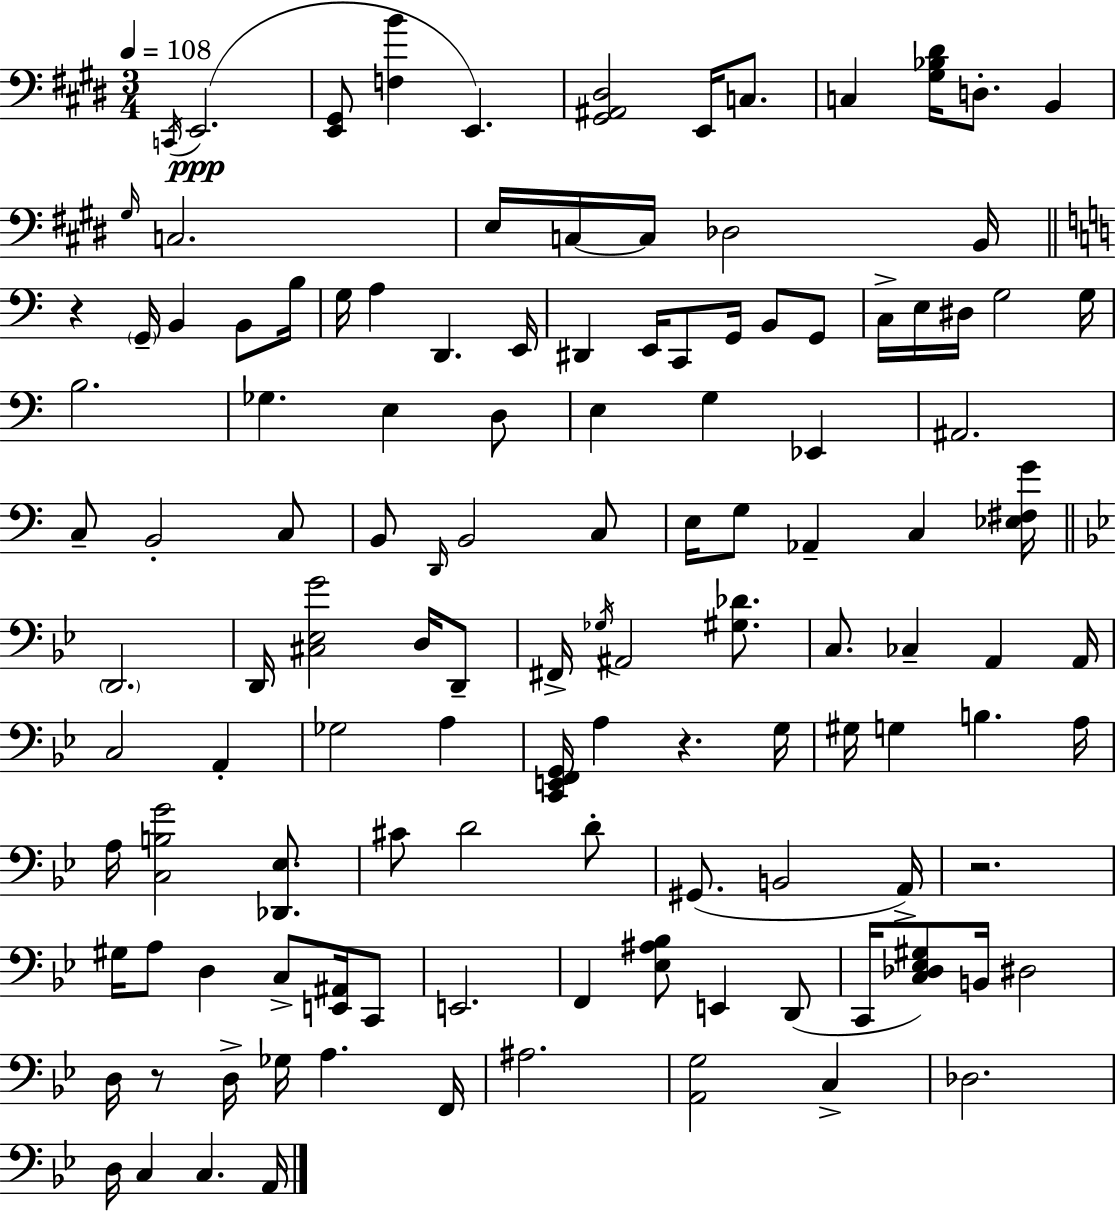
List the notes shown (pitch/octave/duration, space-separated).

{C2/s} E2/h. [E2,G#2]/e [F3,B4]/q E2/q. [G#2,A#2,D#3]/h E2/s C3/e. C3/q [G#3,Bb3,D#4]/s D3/e. B2/q {G#3/s} C3/h. E3/s C3/s C3/s Db3/h B2/s R/q G2/s B2/q B2/e B3/s G3/s A3/q D2/q. E2/s D#2/q E2/s C2/e G2/s B2/e G2/e C3/s E3/s D#3/s G3/h G3/s B3/h. Gb3/q. E3/q D3/e E3/q G3/q Eb2/q A#2/h. C3/e B2/h C3/e B2/e {D2/s} B2/h C3/e E3/s G3/e Ab2/q C3/q [Eb3,F#3,G4]/s D2/h. D2/s [C#3,Eb3,G4]/h D3/s D2/e F#2/s {Gb3/s} A#2/h [G#3,Db4]/e. C3/e. Cb3/q A2/q A2/s C3/h A2/q Gb3/h A3/q [C2,E2,F2,G2]/s A3/q R/q. G3/s G#3/s G3/q B3/q. A3/s A3/s [C3,B3,G4]/h [Db2,Eb3]/e. C#4/e D4/h D4/e G#2/e. B2/h A2/s R/h. G#3/s A3/e D3/q C3/e [E2,A#2]/s C2/e E2/h. F2/q [Eb3,A#3,Bb3]/e E2/q D2/e C2/s [C3,Db3,Eb3,G#3]/e B2/s D#3/h D3/s R/e D3/s Gb3/s A3/q. F2/s A#3/h. [A2,G3]/h C3/q Db3/h. D3/s C3/q C3/q. A2/s